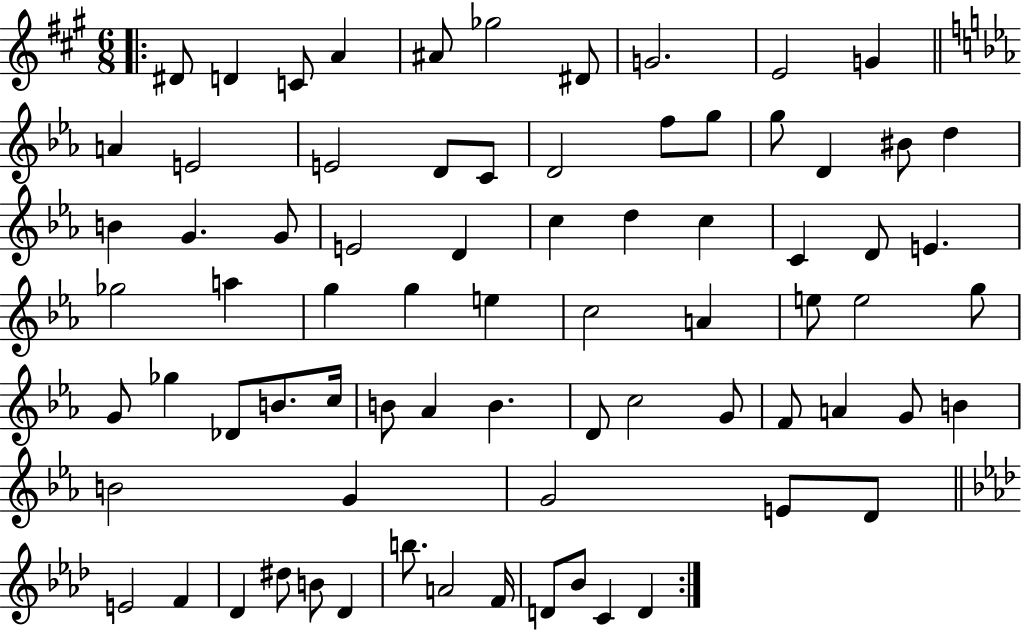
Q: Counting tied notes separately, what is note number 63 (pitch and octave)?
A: D4